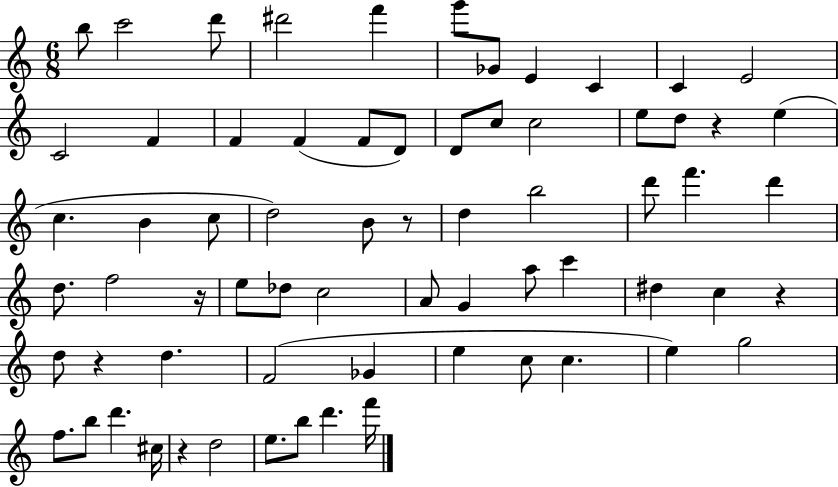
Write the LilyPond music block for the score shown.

{
  \clef treble
  \numericTimeSignature
  \time 6/8
  \key c \major
  b''8 c'''2 d'''8 | dis'''2 f'''4 | g'''8 ges'8 e'4 c'4 | c'4 e'2 | \break c'2 f'4 | f'4 f'4( f'8 d'8) | d'8 c''8 c''2 | e''8 d''8 r4 e''4( | \break c''4. b'4 c''8 | d''2) b'8 r8 | d''4 b''2 | d'''8 f'''4. d'''4 | \break d''8. f''2 r16 | e''8 des''8 c''2 | a'8 g'4 a''8 c'''4 | dis''4 c''4 r4 | \break d''8 r4 d''4. | f'2( ges'4 | e''4 c''8 c''4. | e''4) g''2 | \break f''8. b''8 d'''4. cis''16 | r4 d''2 | e''8. b''8 d'''4. f'''16 | \bar "|."
}